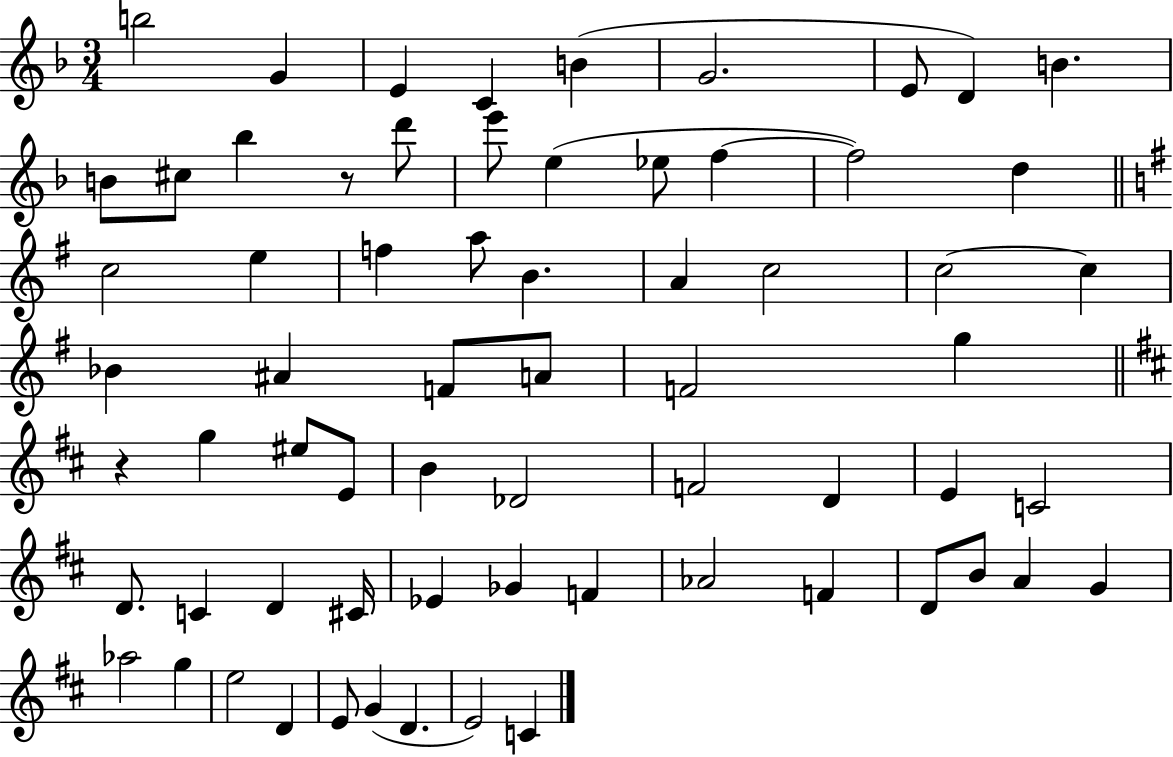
X:1
T:
M:3/4
L:1/8
K:F
=b4 G2 | E2 C2 (=B2 | G6 | E D2) =B3 |
=B ^c _b2 z d' | e' (e2 _e f2- | f4) d2 ||
K:G
c4 e2 | =f2 a B3 | A2 c4 | c4- c2 |
_B2 ^A2 =F =A | =F4 g2 ||
K:D
z2 g2 ^e =E | B2 _D4 | =F4 D2 | E2 =C4 |
D3/2 =C2 D2 ^C/2 | _E2 _G2 =F2 | _A4 =F2 | D B A2 G2 |
_a4 g2 | e4 D2 | E (G2 D3 | E4) =C2 |]